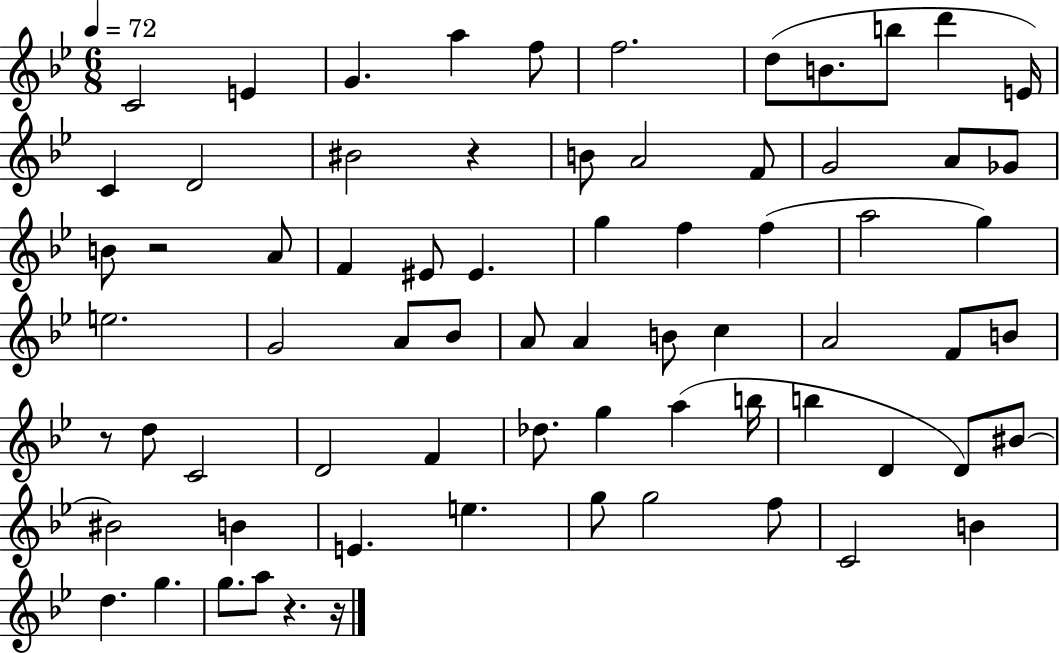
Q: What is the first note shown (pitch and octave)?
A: C4